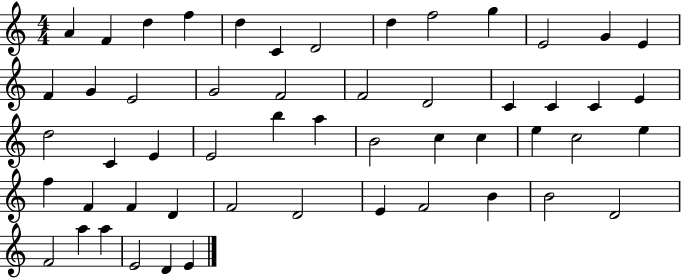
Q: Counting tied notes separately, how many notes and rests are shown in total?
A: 53